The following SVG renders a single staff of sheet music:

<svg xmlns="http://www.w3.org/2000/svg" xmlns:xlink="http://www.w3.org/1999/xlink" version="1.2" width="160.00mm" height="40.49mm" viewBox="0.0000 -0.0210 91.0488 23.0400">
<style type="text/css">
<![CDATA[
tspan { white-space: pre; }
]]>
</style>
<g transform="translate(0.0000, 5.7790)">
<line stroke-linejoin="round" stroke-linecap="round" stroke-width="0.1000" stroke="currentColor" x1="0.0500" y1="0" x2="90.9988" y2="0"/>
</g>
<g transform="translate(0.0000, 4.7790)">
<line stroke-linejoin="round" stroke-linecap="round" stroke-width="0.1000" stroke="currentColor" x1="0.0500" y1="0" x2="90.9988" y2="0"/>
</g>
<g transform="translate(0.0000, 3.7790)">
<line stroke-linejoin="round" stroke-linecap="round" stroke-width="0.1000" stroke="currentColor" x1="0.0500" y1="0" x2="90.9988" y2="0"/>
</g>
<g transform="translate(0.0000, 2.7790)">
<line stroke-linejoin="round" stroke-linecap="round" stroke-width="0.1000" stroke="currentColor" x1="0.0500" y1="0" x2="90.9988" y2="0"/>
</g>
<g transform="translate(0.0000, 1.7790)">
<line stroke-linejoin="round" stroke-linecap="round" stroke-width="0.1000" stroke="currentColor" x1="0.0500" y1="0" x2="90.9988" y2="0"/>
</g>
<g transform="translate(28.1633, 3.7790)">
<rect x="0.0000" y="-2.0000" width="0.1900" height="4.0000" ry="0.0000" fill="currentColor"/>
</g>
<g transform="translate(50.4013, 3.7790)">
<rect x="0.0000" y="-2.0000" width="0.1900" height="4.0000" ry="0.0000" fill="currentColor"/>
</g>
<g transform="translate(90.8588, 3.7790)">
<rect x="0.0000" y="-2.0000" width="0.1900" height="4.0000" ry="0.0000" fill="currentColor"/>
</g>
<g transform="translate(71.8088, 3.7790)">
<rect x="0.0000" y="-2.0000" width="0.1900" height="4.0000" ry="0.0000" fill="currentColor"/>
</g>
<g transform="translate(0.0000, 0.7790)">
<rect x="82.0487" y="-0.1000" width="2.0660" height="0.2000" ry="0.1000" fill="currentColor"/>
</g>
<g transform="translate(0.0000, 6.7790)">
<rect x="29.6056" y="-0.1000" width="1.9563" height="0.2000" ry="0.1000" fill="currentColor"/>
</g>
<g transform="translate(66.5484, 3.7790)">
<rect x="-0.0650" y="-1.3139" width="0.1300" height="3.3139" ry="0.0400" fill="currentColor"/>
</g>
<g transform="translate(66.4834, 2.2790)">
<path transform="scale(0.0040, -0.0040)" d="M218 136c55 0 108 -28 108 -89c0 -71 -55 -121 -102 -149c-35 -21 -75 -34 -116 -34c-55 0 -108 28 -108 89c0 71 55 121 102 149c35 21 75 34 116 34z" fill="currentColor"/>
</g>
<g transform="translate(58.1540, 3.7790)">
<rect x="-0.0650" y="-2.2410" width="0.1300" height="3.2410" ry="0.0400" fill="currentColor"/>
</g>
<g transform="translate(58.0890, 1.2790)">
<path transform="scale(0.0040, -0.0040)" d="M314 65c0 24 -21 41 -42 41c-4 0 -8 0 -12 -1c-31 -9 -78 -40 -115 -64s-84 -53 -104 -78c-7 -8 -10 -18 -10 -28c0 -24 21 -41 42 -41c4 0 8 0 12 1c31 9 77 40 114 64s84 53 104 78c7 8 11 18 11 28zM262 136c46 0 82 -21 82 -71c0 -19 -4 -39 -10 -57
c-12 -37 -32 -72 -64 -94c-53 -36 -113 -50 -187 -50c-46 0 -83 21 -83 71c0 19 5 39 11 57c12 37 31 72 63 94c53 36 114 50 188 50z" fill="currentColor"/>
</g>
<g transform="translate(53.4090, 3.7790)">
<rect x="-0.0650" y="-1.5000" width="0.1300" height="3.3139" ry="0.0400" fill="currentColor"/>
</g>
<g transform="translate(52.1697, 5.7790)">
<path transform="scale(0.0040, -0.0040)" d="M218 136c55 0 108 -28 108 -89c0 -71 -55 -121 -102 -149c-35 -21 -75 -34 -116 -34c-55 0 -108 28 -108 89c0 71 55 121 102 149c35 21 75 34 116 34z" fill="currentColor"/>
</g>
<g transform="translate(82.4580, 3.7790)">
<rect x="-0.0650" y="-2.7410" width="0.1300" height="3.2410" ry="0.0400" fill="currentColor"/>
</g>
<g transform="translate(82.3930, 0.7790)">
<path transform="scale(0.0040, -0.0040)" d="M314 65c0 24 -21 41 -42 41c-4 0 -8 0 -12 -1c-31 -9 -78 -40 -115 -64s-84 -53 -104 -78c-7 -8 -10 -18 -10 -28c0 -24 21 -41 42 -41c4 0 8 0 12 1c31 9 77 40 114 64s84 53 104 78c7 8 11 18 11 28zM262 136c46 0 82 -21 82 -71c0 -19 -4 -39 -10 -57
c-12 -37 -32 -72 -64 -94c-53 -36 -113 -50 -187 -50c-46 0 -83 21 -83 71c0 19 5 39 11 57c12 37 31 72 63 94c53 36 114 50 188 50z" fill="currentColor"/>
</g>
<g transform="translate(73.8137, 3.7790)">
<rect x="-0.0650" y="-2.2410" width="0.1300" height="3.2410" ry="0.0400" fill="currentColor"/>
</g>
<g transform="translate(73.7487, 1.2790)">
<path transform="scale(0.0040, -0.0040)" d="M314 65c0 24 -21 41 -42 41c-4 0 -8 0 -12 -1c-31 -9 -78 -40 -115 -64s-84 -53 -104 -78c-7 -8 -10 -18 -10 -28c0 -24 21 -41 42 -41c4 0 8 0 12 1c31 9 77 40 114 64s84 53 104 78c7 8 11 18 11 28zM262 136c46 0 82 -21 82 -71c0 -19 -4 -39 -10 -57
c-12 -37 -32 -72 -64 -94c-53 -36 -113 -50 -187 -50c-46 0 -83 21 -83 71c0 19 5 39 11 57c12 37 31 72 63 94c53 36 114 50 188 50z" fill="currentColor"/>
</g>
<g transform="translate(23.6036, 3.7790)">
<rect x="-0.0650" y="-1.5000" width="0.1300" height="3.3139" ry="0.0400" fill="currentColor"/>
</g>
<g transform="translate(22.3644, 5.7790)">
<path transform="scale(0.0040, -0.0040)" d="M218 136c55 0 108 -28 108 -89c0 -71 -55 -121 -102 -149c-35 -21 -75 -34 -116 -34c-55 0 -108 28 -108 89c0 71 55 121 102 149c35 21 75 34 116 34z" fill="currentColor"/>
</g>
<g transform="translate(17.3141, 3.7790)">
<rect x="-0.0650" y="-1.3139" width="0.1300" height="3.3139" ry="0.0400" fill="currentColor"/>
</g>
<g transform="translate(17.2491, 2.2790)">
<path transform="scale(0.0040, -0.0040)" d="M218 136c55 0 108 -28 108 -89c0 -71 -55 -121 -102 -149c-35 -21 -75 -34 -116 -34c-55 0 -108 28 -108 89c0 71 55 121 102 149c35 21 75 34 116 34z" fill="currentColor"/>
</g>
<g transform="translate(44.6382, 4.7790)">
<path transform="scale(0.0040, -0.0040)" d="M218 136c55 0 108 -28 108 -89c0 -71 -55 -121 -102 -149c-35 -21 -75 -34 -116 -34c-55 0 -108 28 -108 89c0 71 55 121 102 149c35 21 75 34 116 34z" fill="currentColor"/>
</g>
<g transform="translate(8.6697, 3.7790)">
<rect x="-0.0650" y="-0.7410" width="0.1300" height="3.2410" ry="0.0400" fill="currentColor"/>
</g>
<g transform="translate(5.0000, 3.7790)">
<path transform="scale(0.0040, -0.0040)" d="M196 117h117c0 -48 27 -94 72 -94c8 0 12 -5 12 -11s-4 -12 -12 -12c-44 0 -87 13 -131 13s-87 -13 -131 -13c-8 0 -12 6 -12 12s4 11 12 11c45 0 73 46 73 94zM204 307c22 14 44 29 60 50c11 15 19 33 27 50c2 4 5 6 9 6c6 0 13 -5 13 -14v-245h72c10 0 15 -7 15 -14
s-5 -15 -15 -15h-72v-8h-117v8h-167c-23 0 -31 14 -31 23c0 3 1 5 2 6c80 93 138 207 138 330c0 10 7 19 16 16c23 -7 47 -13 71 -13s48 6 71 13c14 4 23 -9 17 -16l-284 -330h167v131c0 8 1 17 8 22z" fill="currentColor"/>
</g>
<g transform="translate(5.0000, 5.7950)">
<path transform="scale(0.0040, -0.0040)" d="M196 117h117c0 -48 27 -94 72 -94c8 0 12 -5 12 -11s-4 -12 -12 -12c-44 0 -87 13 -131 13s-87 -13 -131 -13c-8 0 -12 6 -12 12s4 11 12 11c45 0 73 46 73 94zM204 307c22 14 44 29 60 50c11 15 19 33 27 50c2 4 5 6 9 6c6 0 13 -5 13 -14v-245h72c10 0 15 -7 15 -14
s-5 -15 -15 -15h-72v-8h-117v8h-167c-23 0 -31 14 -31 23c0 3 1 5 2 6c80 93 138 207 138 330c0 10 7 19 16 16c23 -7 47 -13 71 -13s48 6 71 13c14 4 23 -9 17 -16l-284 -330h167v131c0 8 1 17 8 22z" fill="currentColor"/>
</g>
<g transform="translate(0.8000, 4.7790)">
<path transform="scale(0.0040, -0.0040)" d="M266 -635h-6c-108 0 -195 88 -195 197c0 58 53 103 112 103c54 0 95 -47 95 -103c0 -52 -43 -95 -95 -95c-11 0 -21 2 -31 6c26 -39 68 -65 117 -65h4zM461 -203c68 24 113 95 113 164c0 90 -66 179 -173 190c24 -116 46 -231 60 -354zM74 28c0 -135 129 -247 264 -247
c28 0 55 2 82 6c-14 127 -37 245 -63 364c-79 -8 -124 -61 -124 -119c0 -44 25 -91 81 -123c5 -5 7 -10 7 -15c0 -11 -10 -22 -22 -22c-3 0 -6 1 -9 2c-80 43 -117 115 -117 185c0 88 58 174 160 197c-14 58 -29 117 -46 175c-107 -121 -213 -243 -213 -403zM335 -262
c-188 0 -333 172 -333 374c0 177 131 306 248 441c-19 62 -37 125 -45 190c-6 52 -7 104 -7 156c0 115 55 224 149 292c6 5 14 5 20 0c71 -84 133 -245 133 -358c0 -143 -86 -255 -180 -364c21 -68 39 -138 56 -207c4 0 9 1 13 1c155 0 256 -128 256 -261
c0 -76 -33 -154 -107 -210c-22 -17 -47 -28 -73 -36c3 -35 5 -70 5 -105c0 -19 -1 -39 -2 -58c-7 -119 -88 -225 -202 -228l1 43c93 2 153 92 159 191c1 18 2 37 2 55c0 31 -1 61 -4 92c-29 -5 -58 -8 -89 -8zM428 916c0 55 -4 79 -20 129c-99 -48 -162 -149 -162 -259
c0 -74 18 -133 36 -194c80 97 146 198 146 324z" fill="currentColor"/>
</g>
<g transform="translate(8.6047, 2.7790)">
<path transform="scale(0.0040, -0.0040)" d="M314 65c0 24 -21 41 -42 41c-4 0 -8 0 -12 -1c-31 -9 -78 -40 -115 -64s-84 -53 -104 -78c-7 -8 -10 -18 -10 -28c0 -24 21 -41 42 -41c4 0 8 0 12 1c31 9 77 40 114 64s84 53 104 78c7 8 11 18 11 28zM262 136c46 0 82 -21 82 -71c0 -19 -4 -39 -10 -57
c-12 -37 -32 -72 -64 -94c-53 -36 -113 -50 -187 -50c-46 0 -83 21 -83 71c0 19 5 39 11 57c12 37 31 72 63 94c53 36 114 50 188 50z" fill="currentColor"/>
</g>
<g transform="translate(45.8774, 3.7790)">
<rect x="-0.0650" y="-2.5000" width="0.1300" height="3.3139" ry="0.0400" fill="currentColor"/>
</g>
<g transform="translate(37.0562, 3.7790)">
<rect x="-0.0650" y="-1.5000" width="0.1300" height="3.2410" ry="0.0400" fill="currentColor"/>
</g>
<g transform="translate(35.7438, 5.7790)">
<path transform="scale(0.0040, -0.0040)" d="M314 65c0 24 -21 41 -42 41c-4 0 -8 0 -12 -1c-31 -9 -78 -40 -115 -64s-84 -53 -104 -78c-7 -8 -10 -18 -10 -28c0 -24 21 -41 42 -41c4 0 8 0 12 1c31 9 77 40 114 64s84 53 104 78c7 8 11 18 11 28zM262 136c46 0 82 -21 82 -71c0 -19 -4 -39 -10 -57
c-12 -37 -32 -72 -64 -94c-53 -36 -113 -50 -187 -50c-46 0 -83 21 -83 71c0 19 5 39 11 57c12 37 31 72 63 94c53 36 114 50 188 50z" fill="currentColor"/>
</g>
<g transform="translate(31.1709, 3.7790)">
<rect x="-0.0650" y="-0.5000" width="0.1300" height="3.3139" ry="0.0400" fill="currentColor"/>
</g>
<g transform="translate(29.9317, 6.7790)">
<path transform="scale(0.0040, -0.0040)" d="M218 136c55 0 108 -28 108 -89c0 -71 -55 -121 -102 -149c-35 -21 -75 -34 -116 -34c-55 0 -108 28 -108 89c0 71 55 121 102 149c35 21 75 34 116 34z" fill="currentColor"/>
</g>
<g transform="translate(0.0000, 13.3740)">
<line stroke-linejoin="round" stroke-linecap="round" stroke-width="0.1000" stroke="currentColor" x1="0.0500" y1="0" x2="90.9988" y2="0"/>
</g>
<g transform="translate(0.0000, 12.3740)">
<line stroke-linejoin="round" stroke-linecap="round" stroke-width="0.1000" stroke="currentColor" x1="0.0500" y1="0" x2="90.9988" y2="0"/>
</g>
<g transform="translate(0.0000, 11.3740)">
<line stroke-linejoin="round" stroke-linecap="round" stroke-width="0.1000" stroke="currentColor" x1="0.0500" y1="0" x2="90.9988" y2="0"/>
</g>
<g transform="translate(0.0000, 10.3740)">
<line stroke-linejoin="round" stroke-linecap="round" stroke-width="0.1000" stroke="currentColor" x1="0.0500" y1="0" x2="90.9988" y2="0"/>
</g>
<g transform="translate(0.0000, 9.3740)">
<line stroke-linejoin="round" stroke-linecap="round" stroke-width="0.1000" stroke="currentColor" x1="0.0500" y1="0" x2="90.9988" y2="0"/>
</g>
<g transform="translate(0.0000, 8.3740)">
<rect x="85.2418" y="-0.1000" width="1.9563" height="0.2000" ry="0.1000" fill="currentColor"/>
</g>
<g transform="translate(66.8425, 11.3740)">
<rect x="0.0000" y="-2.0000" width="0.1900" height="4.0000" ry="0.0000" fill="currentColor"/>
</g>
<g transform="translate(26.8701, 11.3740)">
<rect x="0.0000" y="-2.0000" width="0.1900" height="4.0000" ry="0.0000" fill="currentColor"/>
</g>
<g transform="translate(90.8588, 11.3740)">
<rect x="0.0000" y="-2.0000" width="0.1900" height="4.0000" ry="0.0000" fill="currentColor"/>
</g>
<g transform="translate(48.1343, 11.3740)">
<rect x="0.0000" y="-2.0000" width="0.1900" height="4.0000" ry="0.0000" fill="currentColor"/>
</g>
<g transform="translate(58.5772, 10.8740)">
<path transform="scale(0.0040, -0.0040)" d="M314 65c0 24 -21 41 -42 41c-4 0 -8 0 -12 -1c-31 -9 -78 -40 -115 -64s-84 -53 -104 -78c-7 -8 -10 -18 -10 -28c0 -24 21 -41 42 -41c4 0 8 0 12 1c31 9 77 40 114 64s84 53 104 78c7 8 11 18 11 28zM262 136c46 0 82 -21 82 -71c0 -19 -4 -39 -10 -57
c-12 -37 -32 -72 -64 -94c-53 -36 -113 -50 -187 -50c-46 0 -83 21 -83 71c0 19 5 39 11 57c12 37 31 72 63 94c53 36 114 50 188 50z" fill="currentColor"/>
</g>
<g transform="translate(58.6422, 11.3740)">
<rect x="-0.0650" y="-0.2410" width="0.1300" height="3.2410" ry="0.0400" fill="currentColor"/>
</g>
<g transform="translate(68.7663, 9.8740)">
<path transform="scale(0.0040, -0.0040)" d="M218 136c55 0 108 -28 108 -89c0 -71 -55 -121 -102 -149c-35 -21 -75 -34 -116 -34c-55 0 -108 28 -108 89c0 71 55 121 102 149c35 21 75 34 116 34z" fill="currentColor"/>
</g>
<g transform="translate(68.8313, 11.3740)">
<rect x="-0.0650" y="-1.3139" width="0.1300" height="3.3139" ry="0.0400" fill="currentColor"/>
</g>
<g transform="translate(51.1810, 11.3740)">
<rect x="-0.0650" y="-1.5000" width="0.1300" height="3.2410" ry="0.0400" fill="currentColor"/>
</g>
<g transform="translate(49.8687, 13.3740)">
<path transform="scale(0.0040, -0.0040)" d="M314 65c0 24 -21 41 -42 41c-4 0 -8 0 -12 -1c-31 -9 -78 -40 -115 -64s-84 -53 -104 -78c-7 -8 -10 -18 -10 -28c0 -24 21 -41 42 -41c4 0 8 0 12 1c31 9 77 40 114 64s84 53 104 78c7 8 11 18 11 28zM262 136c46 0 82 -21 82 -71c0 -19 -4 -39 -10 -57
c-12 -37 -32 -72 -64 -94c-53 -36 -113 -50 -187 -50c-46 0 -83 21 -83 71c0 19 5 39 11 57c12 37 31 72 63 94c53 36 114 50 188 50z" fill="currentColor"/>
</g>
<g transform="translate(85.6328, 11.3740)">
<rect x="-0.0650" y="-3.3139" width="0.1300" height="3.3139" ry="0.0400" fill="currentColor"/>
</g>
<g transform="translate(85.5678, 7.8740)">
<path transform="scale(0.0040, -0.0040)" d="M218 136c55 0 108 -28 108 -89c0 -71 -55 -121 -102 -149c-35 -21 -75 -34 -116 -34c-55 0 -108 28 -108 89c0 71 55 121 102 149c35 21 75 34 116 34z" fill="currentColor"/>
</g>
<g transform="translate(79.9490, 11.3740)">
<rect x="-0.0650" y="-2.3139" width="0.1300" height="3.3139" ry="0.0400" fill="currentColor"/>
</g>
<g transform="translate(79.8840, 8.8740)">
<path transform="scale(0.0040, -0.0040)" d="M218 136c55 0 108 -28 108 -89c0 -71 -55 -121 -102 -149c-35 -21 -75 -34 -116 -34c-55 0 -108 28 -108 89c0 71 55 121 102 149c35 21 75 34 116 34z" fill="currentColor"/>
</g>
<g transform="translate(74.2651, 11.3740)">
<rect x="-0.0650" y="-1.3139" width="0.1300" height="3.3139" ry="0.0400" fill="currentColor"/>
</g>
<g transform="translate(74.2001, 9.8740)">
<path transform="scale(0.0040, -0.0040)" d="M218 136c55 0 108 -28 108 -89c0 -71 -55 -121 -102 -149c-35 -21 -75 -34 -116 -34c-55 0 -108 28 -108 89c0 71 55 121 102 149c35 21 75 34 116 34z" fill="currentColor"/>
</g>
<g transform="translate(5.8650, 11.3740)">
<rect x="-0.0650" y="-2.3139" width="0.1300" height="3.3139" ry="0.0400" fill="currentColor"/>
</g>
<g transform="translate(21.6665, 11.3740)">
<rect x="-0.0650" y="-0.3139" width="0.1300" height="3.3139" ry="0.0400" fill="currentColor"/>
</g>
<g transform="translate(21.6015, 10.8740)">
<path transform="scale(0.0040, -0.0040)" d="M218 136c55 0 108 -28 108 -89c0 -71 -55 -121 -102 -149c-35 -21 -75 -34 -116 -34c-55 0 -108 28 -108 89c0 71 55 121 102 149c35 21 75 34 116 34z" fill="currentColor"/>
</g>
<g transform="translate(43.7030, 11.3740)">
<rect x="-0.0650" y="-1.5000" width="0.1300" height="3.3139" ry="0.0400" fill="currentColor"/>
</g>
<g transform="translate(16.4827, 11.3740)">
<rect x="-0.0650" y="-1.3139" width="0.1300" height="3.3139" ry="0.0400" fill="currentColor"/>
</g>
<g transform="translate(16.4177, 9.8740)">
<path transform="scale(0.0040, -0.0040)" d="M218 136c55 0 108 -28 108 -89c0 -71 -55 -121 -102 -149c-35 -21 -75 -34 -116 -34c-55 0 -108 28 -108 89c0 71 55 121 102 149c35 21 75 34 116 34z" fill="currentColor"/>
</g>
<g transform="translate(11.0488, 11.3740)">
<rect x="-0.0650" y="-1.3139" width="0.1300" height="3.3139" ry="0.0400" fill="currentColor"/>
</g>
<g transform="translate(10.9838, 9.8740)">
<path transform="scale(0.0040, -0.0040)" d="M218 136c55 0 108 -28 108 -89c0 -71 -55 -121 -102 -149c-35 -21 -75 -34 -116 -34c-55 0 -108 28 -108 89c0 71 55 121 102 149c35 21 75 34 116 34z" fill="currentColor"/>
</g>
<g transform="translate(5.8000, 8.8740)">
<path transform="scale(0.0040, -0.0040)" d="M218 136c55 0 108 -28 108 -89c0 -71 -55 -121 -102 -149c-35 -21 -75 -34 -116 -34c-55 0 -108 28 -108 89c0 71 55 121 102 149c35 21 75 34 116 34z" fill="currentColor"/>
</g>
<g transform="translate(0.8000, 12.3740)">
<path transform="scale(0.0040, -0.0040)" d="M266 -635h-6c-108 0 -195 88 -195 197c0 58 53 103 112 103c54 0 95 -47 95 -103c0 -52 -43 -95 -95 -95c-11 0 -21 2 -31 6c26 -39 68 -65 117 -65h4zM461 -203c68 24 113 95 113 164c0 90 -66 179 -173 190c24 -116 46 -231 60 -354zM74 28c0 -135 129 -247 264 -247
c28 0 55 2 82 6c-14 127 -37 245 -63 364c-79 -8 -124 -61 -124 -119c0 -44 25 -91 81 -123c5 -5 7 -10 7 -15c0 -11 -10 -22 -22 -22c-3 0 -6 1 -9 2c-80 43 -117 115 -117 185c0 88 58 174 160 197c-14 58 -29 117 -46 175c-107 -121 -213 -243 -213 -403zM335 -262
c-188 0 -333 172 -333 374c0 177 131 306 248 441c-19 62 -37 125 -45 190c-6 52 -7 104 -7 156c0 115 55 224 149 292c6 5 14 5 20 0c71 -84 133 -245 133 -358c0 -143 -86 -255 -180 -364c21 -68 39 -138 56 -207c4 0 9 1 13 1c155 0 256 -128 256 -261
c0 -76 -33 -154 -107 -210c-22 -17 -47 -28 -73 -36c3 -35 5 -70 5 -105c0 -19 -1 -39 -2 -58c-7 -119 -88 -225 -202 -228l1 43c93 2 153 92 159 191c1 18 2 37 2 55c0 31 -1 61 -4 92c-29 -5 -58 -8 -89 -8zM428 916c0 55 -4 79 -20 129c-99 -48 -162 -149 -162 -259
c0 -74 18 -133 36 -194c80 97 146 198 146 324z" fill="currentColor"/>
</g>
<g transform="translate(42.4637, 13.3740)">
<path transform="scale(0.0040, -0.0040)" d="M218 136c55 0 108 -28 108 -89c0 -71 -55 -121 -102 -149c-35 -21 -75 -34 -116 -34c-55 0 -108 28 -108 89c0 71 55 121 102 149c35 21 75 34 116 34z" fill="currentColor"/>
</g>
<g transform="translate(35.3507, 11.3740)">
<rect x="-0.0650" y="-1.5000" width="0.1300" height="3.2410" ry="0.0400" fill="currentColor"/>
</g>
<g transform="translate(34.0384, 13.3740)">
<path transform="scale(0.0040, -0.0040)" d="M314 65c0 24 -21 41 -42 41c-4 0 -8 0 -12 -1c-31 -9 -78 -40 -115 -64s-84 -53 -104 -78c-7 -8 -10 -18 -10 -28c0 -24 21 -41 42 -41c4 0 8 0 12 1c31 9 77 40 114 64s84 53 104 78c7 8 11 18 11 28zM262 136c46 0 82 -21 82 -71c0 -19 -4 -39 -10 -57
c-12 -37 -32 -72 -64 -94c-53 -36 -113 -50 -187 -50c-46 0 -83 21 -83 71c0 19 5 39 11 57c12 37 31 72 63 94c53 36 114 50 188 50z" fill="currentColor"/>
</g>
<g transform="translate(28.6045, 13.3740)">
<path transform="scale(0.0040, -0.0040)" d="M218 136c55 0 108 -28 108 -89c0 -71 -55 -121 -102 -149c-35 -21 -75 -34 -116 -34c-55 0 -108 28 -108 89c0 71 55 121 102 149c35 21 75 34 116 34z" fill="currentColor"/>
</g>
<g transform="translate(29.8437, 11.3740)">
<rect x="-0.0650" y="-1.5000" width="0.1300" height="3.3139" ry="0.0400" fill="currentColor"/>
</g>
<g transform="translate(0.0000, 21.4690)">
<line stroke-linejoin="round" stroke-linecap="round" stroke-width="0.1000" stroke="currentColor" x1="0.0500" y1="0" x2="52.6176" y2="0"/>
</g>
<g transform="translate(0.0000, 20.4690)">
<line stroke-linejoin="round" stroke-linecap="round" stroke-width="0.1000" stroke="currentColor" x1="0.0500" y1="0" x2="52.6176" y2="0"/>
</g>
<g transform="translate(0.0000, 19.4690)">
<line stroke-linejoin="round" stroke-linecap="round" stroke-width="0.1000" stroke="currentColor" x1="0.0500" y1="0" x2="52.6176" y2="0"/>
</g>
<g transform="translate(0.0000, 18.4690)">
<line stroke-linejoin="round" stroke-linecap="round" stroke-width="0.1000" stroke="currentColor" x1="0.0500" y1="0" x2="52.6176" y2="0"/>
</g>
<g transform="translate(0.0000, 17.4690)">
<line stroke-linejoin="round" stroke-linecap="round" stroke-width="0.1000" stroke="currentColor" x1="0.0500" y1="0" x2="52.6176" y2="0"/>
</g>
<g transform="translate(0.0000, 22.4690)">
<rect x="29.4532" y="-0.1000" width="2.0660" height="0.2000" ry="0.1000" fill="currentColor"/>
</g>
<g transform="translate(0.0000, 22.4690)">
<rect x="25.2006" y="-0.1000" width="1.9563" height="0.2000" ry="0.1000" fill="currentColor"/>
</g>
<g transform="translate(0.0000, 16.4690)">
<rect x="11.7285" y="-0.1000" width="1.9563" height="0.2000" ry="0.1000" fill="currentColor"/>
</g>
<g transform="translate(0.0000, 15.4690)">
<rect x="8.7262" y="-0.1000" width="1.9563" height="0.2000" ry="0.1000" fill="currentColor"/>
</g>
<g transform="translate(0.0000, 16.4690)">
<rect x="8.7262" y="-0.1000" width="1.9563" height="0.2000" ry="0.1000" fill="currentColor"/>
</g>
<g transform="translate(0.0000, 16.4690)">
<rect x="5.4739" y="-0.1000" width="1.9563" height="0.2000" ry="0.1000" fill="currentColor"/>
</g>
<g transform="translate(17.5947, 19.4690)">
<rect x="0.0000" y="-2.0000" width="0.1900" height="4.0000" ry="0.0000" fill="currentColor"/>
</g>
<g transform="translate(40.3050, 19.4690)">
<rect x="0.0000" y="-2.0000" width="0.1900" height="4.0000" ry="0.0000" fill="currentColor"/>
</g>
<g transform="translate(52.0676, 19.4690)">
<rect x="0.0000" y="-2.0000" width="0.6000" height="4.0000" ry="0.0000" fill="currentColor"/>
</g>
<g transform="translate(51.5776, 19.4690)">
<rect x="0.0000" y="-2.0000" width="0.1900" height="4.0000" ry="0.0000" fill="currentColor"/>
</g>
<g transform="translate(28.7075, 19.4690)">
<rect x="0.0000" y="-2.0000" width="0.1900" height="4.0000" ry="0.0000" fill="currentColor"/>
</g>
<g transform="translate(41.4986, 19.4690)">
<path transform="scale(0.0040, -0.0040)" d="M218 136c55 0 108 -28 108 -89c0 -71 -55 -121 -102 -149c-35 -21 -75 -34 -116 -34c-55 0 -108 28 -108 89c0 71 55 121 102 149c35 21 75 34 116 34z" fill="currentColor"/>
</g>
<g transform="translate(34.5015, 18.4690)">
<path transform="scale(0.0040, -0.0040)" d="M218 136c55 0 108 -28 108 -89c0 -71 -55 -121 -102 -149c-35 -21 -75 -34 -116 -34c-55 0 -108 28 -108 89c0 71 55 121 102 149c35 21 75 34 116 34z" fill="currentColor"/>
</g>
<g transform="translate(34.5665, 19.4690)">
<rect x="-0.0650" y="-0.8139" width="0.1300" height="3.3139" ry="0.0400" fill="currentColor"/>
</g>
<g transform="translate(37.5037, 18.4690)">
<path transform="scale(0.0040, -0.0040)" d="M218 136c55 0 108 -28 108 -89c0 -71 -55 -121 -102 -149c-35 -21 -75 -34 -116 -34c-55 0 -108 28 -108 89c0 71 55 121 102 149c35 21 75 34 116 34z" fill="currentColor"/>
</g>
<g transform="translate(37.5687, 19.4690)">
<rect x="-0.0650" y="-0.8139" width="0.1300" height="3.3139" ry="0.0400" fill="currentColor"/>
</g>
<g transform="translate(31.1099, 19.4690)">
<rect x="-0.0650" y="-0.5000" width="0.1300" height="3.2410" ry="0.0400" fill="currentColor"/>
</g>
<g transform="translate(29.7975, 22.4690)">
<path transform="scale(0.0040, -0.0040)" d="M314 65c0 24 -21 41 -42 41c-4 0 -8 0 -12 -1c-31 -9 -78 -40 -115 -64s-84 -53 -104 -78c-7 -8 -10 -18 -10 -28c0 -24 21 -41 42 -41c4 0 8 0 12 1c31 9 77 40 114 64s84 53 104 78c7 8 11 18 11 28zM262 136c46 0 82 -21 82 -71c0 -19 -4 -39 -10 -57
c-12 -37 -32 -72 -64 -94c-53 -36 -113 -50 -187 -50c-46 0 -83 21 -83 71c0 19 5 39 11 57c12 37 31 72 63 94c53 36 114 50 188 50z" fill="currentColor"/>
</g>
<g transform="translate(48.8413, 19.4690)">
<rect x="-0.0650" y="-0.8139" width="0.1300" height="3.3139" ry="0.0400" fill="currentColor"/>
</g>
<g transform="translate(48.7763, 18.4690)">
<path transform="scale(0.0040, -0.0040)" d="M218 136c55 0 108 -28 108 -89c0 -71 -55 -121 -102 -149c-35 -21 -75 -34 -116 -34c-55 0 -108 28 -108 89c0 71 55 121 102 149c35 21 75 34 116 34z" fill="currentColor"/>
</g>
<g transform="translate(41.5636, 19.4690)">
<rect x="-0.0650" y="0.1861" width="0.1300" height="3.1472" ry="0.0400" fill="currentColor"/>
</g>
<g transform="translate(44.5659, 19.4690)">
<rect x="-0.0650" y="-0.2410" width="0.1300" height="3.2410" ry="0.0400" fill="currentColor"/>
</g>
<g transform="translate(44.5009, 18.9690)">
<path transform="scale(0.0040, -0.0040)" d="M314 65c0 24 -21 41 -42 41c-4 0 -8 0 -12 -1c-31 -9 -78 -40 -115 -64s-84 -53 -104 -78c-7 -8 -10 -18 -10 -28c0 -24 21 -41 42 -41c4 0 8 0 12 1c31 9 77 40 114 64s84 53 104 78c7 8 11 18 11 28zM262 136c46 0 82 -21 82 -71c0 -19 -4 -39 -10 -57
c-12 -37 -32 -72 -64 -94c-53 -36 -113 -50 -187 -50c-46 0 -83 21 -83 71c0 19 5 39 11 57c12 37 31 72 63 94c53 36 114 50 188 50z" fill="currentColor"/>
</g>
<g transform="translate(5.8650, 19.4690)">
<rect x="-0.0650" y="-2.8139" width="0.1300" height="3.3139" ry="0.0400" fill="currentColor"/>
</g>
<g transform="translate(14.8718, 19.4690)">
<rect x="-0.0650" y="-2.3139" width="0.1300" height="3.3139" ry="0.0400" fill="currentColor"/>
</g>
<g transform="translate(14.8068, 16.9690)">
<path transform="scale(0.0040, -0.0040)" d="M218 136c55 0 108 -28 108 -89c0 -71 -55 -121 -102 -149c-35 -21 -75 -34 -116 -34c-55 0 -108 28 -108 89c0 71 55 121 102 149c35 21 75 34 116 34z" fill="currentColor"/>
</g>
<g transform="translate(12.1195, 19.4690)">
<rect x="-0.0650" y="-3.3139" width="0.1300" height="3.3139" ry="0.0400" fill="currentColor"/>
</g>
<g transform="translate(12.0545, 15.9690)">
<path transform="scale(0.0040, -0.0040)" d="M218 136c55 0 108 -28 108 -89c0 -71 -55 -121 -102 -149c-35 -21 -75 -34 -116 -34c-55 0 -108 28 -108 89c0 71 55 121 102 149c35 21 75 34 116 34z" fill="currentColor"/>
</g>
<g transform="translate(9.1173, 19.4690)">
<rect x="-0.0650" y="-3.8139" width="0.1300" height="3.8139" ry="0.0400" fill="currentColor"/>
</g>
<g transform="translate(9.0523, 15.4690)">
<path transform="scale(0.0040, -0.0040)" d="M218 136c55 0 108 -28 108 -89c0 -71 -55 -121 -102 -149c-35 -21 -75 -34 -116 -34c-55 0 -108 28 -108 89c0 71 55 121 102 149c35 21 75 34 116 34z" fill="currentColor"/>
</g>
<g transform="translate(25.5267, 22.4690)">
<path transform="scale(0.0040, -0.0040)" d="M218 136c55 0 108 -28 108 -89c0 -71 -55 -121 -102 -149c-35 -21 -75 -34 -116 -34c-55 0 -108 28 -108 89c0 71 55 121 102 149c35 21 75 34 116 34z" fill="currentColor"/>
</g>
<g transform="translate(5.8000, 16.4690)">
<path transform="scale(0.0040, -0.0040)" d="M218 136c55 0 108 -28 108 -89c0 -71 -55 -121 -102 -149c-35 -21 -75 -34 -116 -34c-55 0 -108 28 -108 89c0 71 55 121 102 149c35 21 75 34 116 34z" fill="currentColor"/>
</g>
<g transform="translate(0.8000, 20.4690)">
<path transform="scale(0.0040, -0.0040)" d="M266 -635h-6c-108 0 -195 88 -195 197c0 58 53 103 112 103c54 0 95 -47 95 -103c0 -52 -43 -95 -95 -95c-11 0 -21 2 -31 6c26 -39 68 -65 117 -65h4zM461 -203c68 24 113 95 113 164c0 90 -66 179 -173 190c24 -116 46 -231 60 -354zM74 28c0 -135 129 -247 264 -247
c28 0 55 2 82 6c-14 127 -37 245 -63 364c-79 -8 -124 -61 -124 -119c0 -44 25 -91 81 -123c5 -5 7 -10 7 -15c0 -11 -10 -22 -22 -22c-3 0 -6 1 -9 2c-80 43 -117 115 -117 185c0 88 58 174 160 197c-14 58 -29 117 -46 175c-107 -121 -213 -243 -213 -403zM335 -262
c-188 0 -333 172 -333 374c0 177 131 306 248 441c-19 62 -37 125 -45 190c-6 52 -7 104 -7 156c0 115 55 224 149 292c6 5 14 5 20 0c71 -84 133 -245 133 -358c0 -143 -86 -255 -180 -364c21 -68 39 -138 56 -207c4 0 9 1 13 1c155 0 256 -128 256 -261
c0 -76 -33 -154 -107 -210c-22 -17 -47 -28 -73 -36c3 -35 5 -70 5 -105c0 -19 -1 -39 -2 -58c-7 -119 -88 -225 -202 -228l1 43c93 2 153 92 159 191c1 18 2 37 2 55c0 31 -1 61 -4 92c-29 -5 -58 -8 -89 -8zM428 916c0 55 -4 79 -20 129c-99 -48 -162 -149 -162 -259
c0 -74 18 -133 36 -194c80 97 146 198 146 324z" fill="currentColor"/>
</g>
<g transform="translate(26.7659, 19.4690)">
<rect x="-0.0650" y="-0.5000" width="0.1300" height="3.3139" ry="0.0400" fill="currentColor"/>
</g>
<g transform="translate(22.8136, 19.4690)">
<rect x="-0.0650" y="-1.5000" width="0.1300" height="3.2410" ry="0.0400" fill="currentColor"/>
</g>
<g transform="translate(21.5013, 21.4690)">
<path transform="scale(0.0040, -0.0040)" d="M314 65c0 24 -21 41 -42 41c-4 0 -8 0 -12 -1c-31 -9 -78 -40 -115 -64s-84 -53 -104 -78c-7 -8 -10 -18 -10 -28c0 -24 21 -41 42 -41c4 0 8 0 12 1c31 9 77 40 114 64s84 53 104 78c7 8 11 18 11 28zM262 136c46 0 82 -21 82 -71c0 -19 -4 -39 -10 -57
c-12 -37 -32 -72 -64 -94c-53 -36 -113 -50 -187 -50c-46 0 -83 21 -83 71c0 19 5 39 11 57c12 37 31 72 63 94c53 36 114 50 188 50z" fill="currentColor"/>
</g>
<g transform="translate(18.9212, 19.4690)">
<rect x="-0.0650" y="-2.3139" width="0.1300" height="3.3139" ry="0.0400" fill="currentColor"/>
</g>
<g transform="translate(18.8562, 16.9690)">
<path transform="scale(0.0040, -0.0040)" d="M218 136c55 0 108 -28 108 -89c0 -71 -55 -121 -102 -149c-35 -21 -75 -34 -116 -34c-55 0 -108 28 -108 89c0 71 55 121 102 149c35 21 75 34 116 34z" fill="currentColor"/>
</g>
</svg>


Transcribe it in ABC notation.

X:1
T:
M:4/4
L:1/8
K:C
d4 e2 E2 | C2 E4 G2 | E2 g4 e2 | g4 a4 |
g2 e2 e2 c2 | E2 E4 E2 | E4 c4 | e2 e2 g2 b2 |
a2 c'2 b2 g2 | g2 E4 C2 | C4 d2 d2 | B2 c4 d2 |]